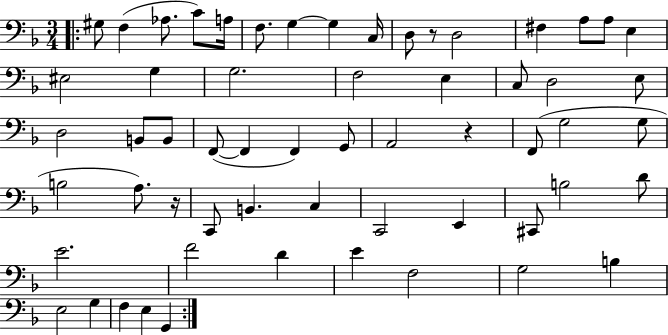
{
  \clef bass
  \numericTimeSignature
  \time 3/4
  \key f \major
  \repeat volta 2 { \bar ".|:" gis8 f4( aes8. c'8) a16 | f8. g4~ g4 c16 | d8 r8 d2 | fis4 a8 a8 e4 | \break eis2 g4 | g2. | f2 e4 | c8 d2 e8 | \break d2 b,8 b,8 | f,8~( f,4 f,4) g,8 | a,2 r4 | f,8( g2 g8 | \break b2 a8.) r16 | c,8 b,4. c4 | c,2 e,4 | cis,8 b2 d'8 | \break e'2. | f'2 d'4 | e'4 f2 | g2 b4 | \break e2 g4 | f4 e4 g,4 | }
}